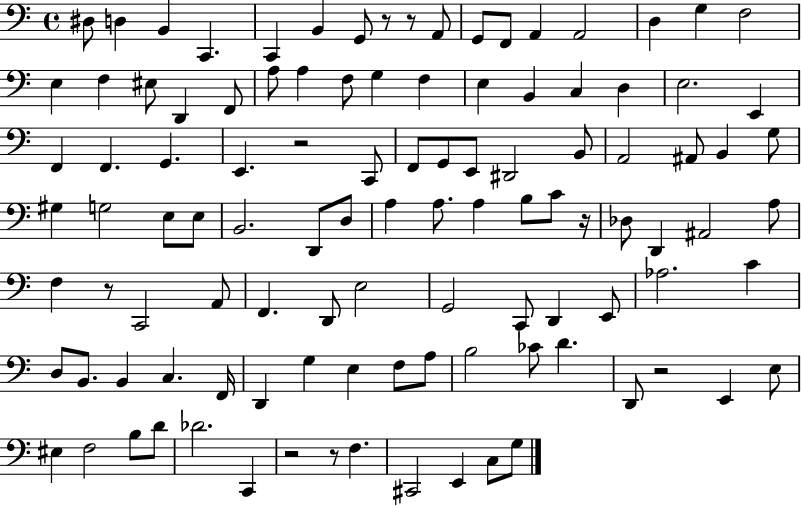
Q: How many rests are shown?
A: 8